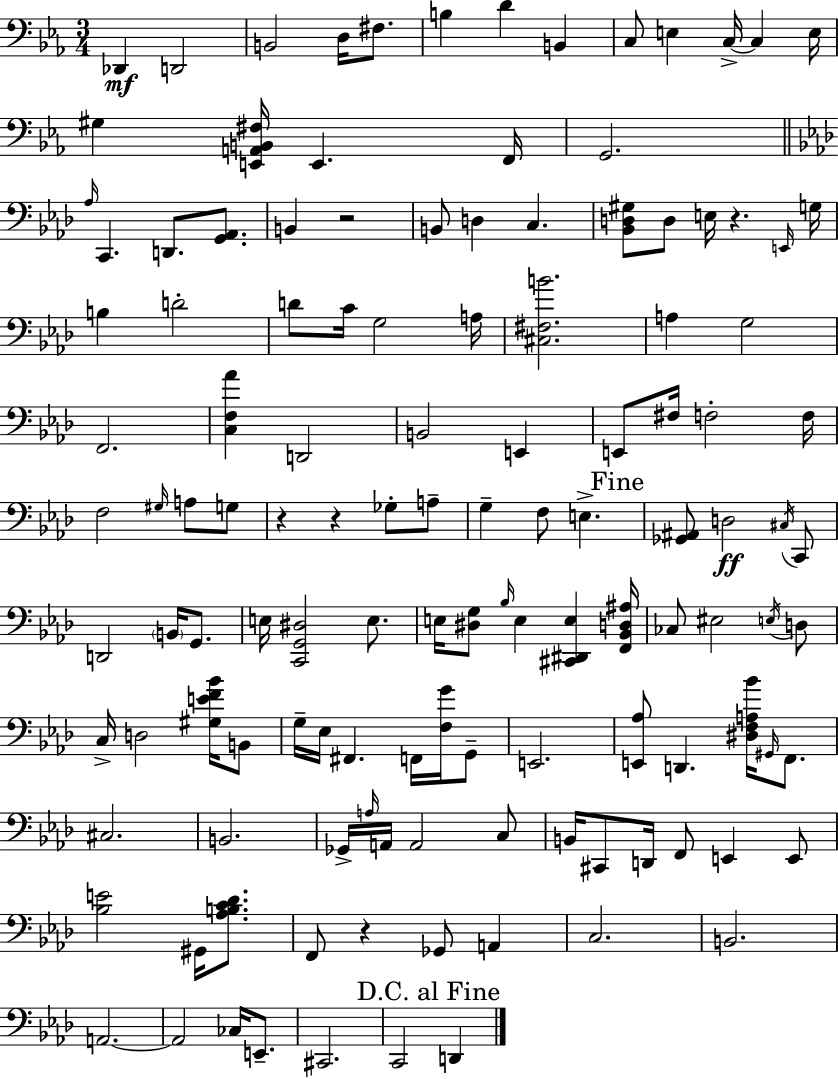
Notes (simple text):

Db2/q D2/h B2/h D3/s F#3/e. B3/q D4/q B2/q C3/e E3/q C3/s C3/q E3/s G#3/q [E2,A2,B2,F#3]/s E2/q. F2/s G2/h. {Ab3/s} C2/q. D2/e. [G2,Ab2]/e. B2/q R/h B2/e D3/q C3/q. [Bb2,D3,G#3]/e D3/e E3/s R/q. {E2/s} G3/s B3/q D4/h D4/e C4/s G3/h A3/s [C#3,F#3,B4]/h. A3/q G3/h F2/h. [C3,F3,Ab4]/q D2/h B2/h E2/q E2/e F#3/s F3/h F3/s F3/h {G#3/s} A3/e G3/e R/q R/q Gb3/e A3/e G3/q F3/e E3/q. [Gb2,A#2]/e D3/h {C#3/s} C2/e D2/h B2/s G2/e. E3/s [C2,G2,D#3]/h E3/e. E3/s [D#3,G3]/e {Bb3/s} E3/q [C#2,D#2,E3]/q [F2,Bb2,D3,A#3]/s Cb3/e E#3/h {E3/s} D3/e C3/s D3/h [G#3,E4,F4,Bb4]/s B2/e G3/s Eb3/s F#2/q. F2/s [F3,G4]/s G2/e E2/h. [E2,Ab3]/e D2/q. [D#3,F3,A3,Bb4]/s {G#2/s} F2/e. C#3/h. B2/h. Gb2/s {A3/s} A2/s A2/h C3/e B2/s C#2/e D2/s F2/e E2/q E2/e [Bb3,E4]/h G#2/s [Ab3,B3,C4,Db4]/e. F2/e R/q Gb2/e A2/q C3/h. B2/h. A2/h. A2/h Cb3/s E2/e. C#2/h. C2/h D2/q